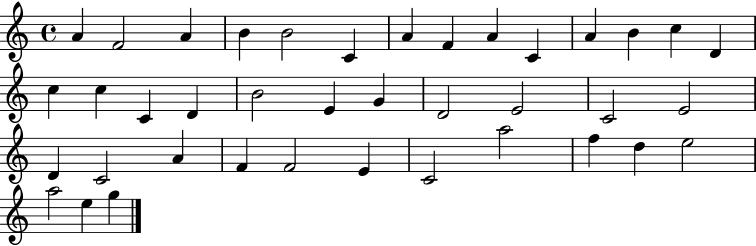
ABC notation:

X:1
T:
M:C
L:1/8
K:C
A2 F4 A2 | B2 B4 C2 | A2 F2 A2 C2 | A2 B2 c2 D2 |
c2 c2 C2 D2 | B4 E2 G2 | D4 E4 | C4 E4 |
D2 C4 A2 | F2 F4 E2 | C4 a4 | f2 d2 e4 |
a4 e2 g2 |]